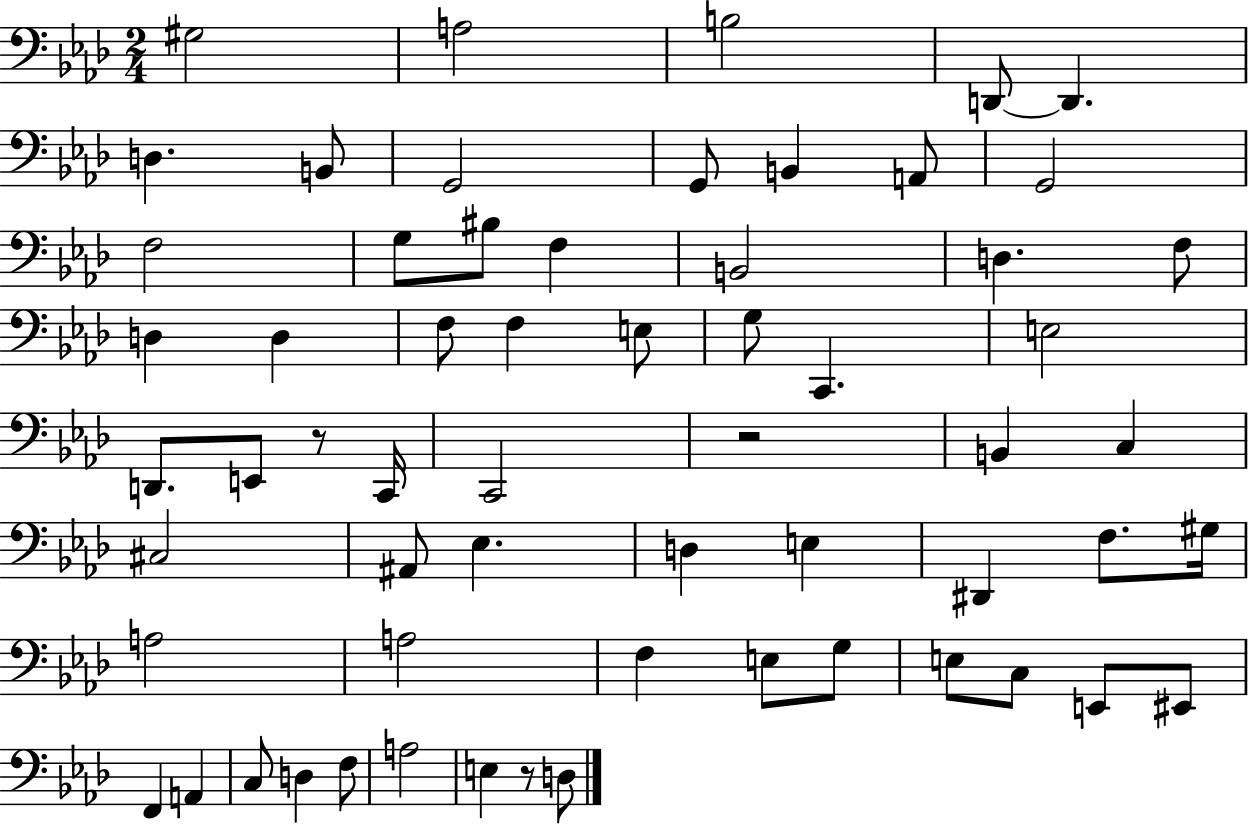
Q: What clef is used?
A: bass